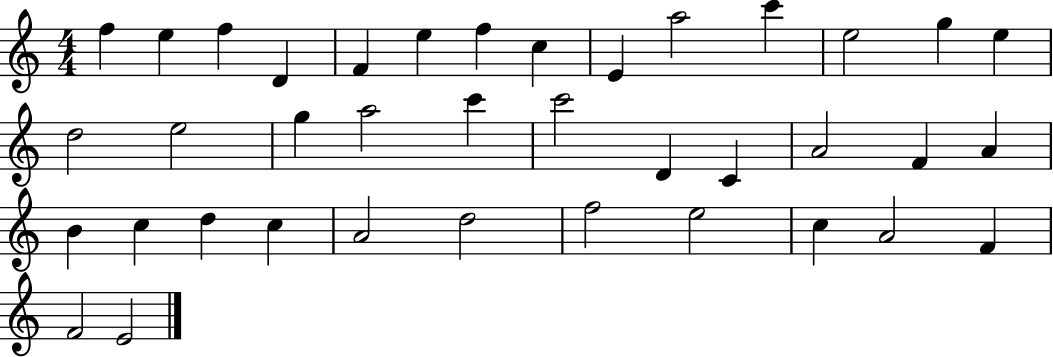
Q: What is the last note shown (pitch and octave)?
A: E4